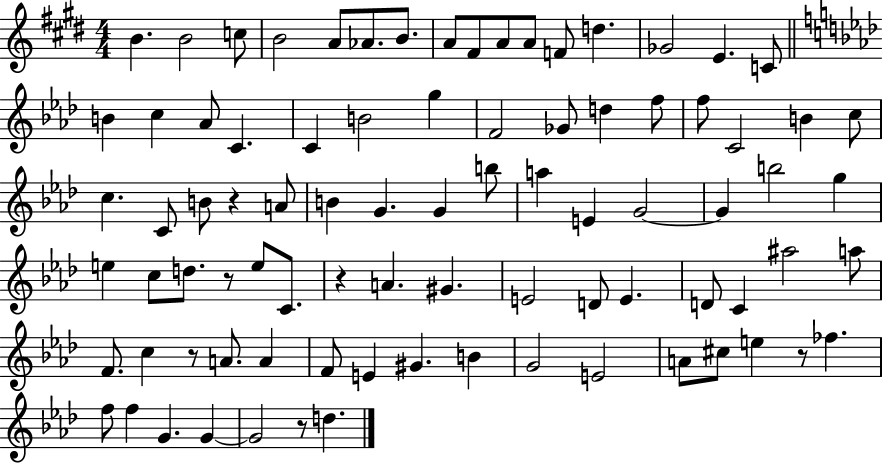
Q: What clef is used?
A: treble